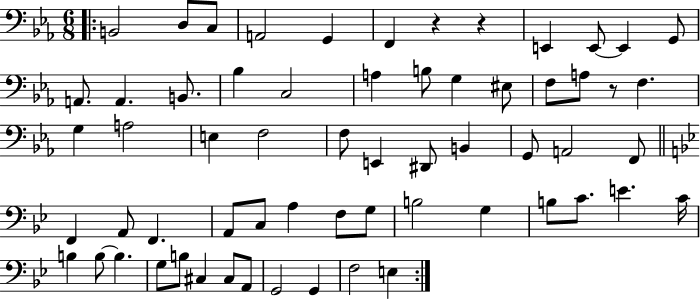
{
  \clef bass
  \numericTimeSignature
  \time 6/8
  \key ees \major
  \repeat volta 2 { \bar ".|:" b,2 d8 c8 | a,2 g,4 | f,4 r4 r4 | e,4 e,8~ e,4 g,8 | \break a,8. a,4. b,8. | bes4 c2 | a4 b8 g4 eis8 | f8 a8 r8 f4. | \break g4 a2 | e4 f2 | f8 e,4 dis,8 b,4 | g,8 a,2 f,8 | \break \bar "||" \break \key g \minor f,4 a,8 f,4. | a,8 c8 a4 f8 g8 | b2 g4 | b8 c'8. e'4. c'16 | \break b4 b8~ b4. | g8 b8 cis4 cis8 a,8 | g,2 g,4 | f2 e4 | \break }
}